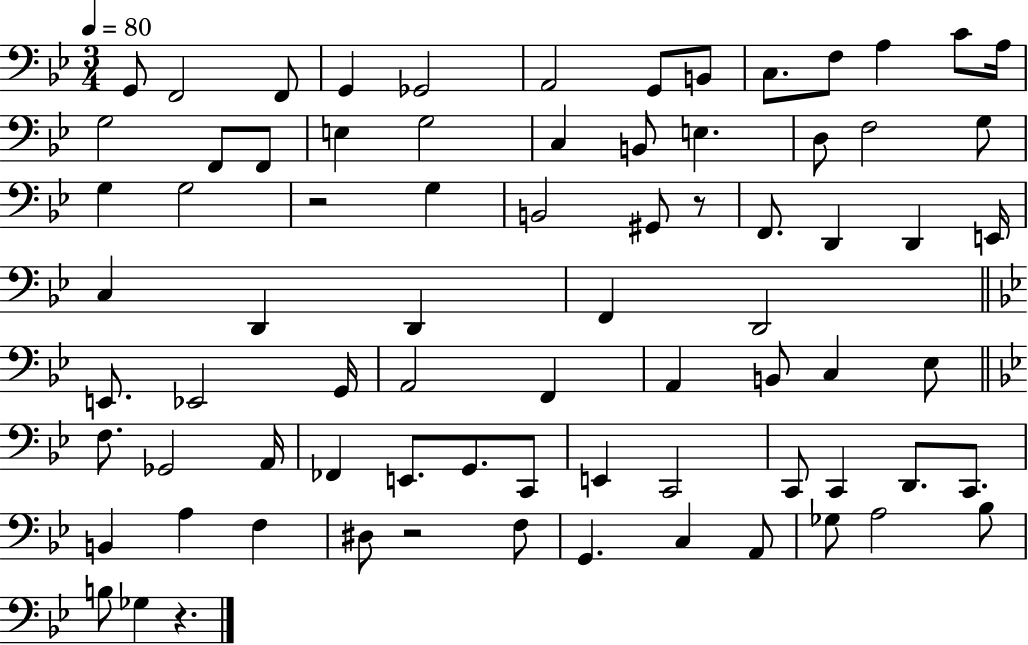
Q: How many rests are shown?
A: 4